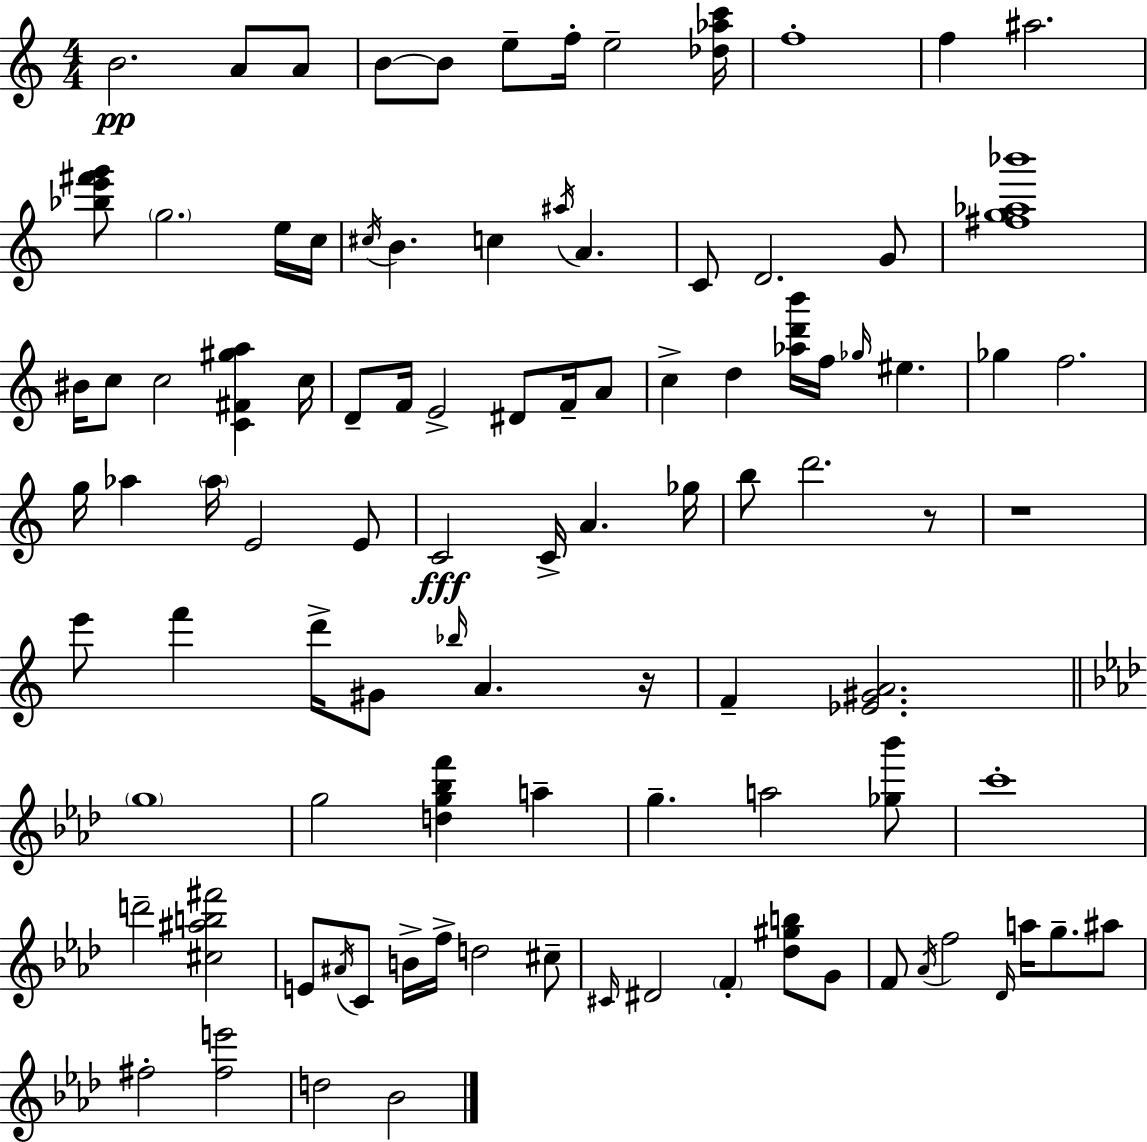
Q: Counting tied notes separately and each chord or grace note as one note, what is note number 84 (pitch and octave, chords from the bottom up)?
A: [Db5,G#5,B5]